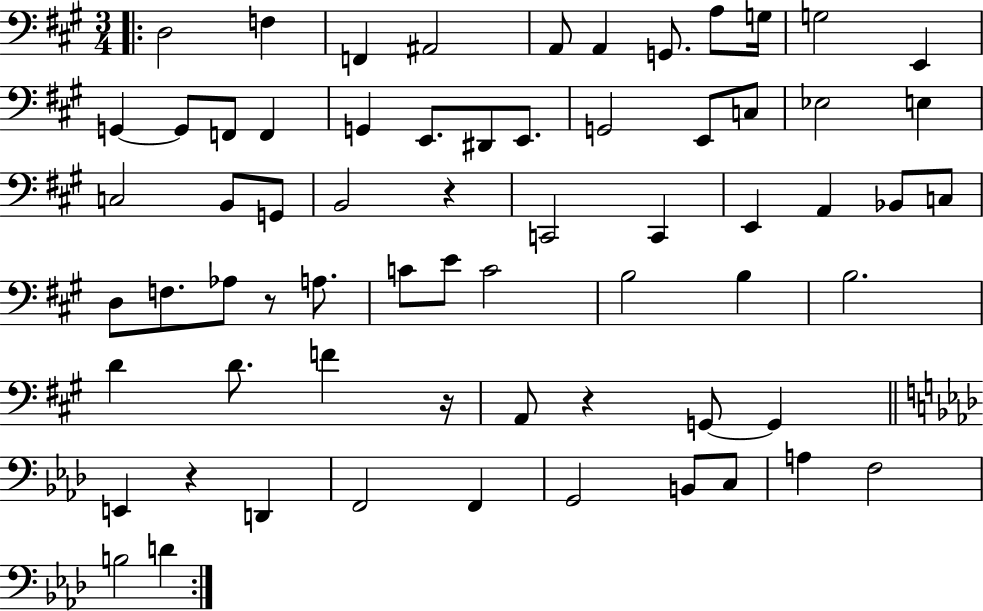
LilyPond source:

{
  \clef bass
  \numericTimeSignature
  \time 3/4
  \key a \major
  \repeat volta 2 { \bar ".|:" d2 f4 | f,4 ais,2 | a,8 a,4 g,8. a8 g16 | g2 e,4 | \break g,4~ g,8 f,8 f,4 | g,4 e,8. dis,8 e,8. | g,2 e,8 c8 | ees2 e4 | \break c2 b,8 g,8 | b,2 r4 | c,2 c,4 | e,4 a,4 bes,8 c8 | \break d8 f8. aes8 r8 a8. | c'8 e'8 c'2 | b2 b4 | b2. | \break d'4 d'8. f'4 r16 | a,8 r4 g,8~ g,4 | \bar "||" \break \key aes \major e,4 r4 d,4 | f,2 f,4 | g,2 b,8 c8 | a4 f2 | \break b2 d'4 | }
}